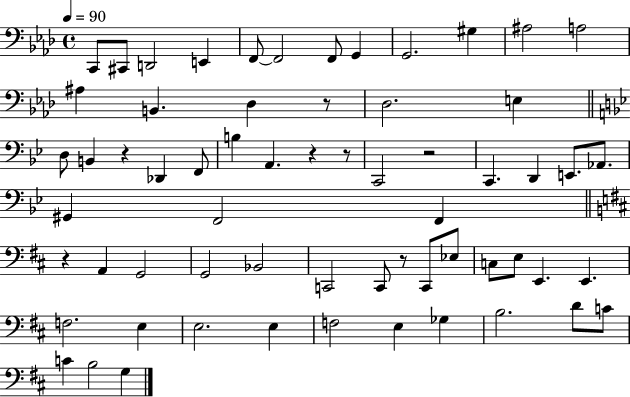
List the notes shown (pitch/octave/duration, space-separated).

C2/e C#2/e D2/h E2/q F2/e F2/h F2/e G2/q G2/h. G#3/q A#3/h A3/h A#3/q B2/q. Db3/q R/e Db3/h. E3/q D3/e B2/q R/q Db2/q F2/e B3/q A2/q. R/q R/e C2/h R/h C2/q. D2/q E2/e. Ab2/e. G#2/q F2/h F2/q R/q A2/q G2/h G2/h Bb2/h C2/h C2/e R/e C2/e Eb3/e C3/e E3/e E2/q. E2/q. F3/h. E3/q E3/h. E3/q F3/h E3/q Gb3/q B3/h. D4/e C4/e C4/q B3/h G3/q